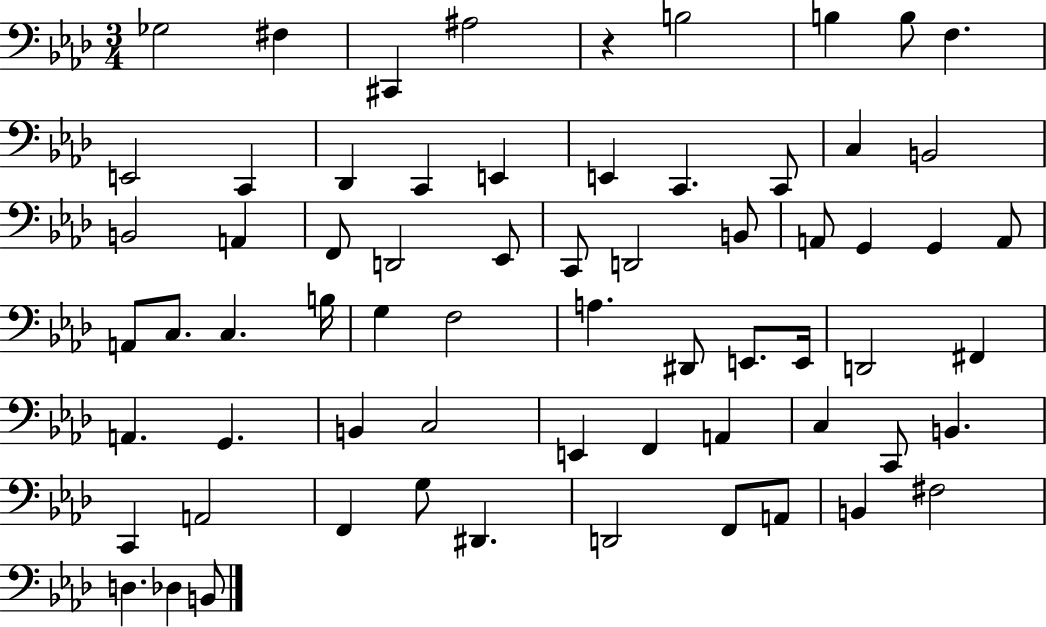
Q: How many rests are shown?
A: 1